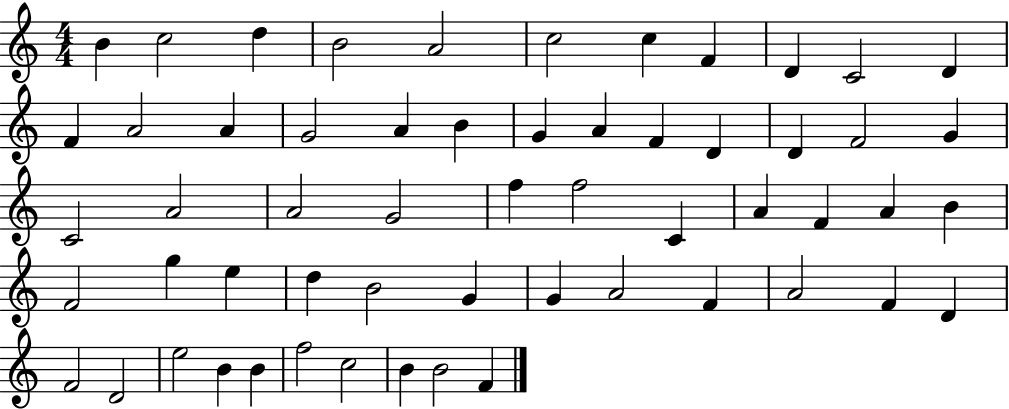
{
  \clef treble
  \numericTimeSignature
  \time 4/4
  \key c \major
  b'4 c''2 d''4 | b'2 a'2 | c''2 c''4 f'4 | d'4 c'2 d'4 | \break f'4 a'2 a'4 | g'2 a'4 b'4 | g'4 a'4 f'4 d'4 | d'4 f'2 g'4 | \break c'2 a'2 | a'2 g'2 | f''4 f''2 c'4 | a'4 f'4 a'4 b'4 | \break f'2 g''4 e''4 | d''4 b'2 g'4 | g'4 a'2 f'4 | a'2 f'4 d'4 | \break f'2 d'2 | e''2 b'4 b'4 | f''2 c''2 | b'4 b'2 f'4 | \break \bar "|."
}